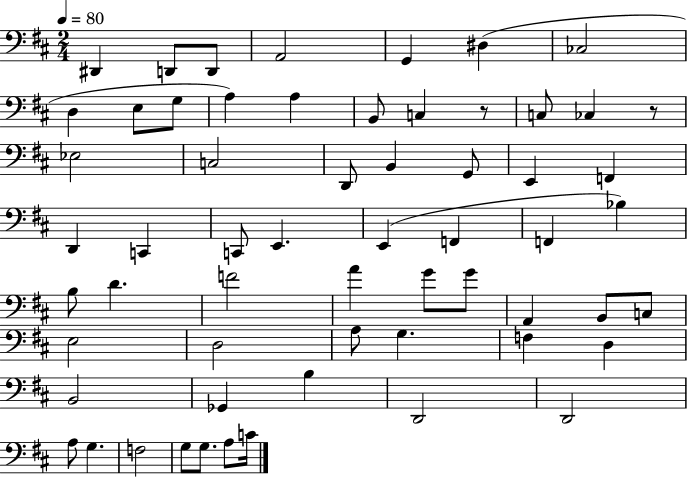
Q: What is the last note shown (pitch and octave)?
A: C4